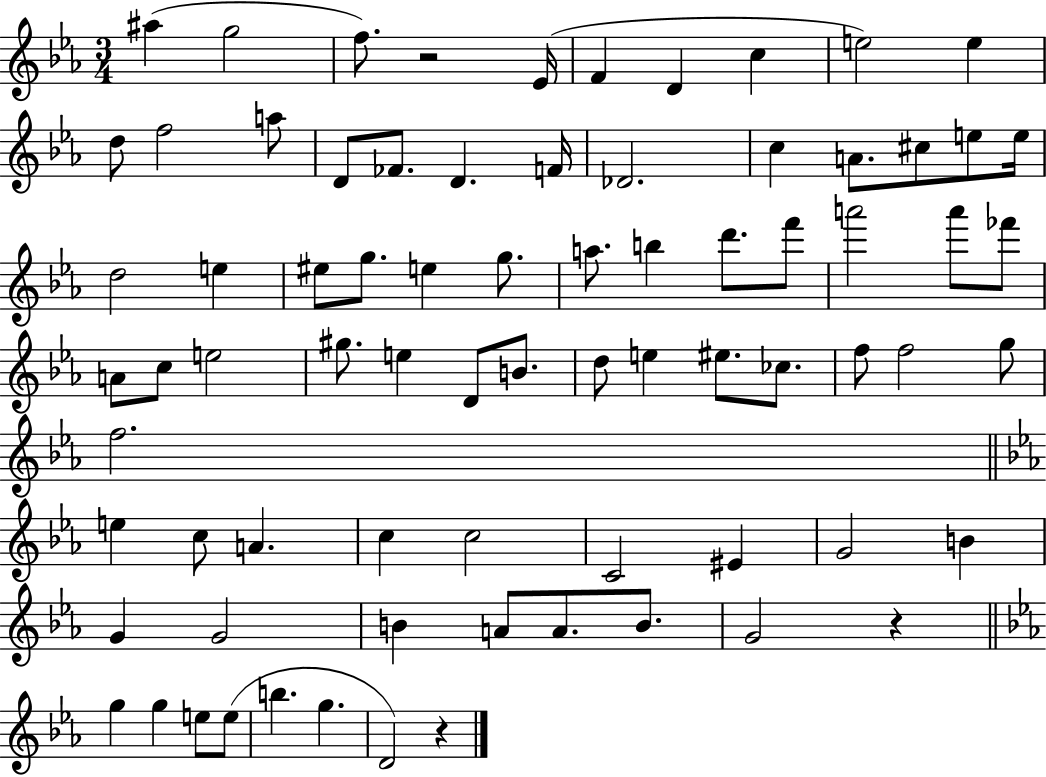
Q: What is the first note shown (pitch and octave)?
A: A#5